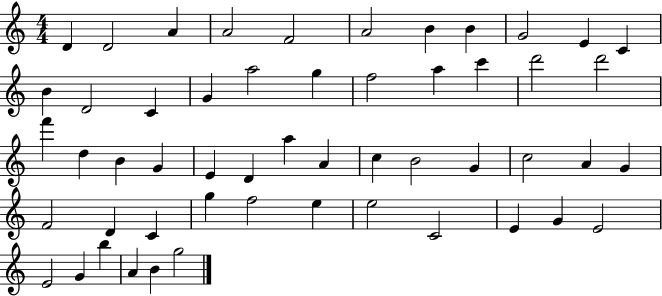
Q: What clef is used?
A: treble